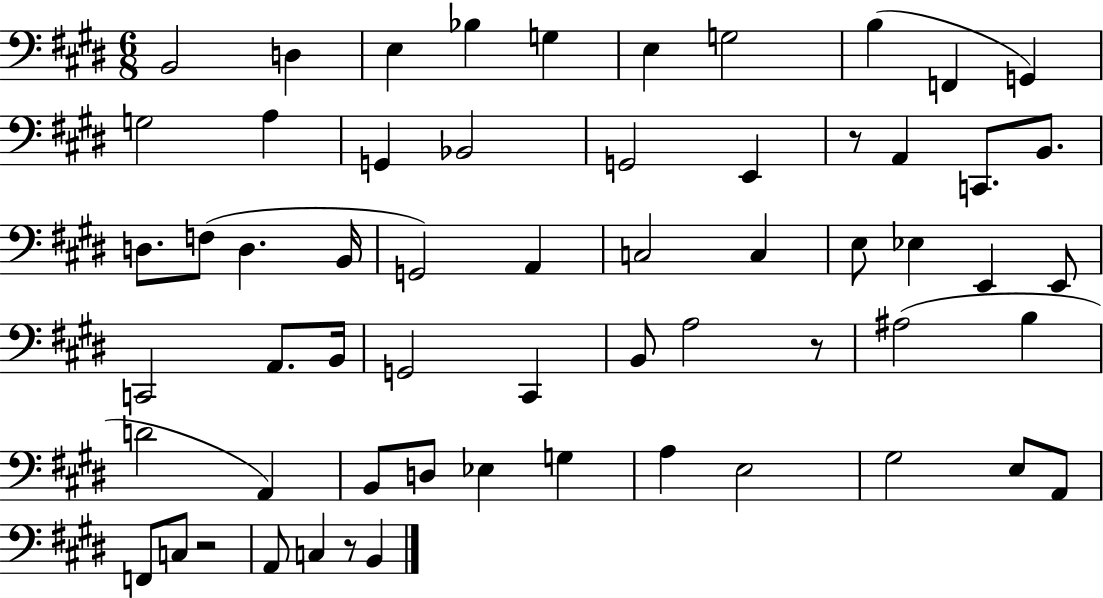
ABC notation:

X:1
T:
M:6/8
L:1/8
K:E clef=bass
B,,4 =D,2 | E,2 _B,2 =G,2 | E,2 =G,4 | (B,2 =F,,2 =G,,2) |
=G,4 A,2 | =G,,2 _B,,4 | =G,,4 E,,2 | z A,,2 =C,,3/2 B,,3/2 |
=D,3/2 (=F, =D,3 B,,/2 | =G,,4) A,,2 | =C,4 =C,2 | E, _E,2 =E,,2 =E,, |
=C,,4 A,,3/2 B,,/2 | =G,,4 C,,2 | B,, A,4 z | (^A,4 B,2 |
=D4 A,,2) | B,, =D, _E,2 =G,2 | A,2 E,4 | G,4 E, A,, |
=F,, =C, z4 | A,, =C,2 z B,,2 |]